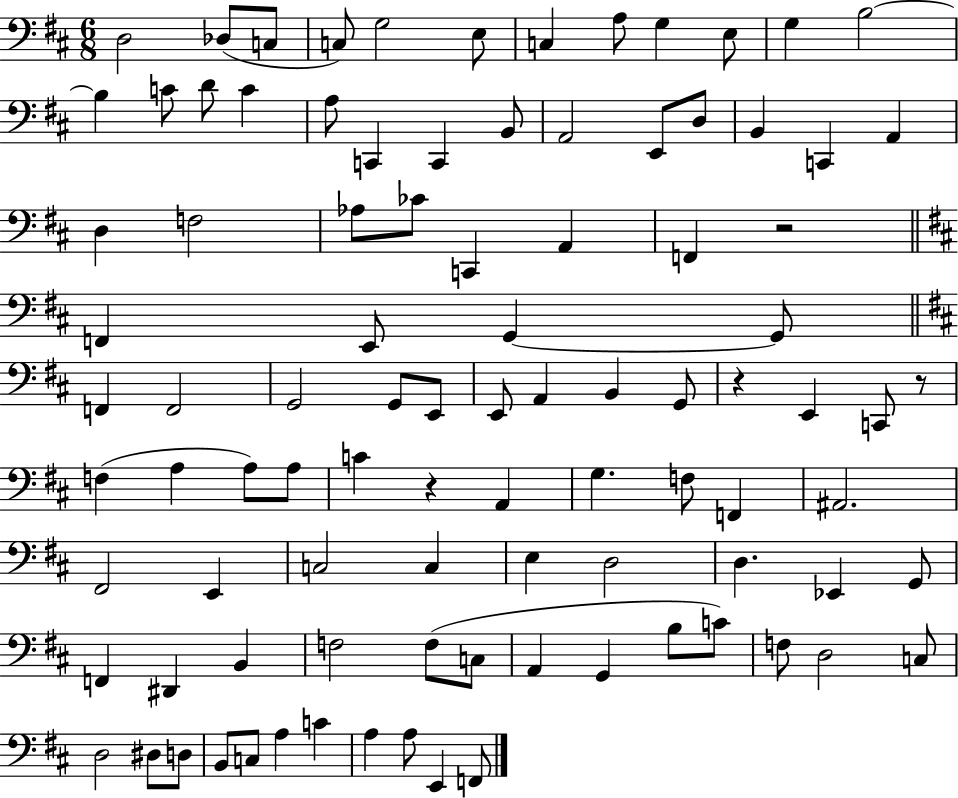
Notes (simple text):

D3/h Db3/e C3/e C3/e G3/h E3/e C3/q A3/e G3/q E3/e G3/q B3/h B3/q C4/e D4/e C4/q A3/e C2/q C2/q B2/e A2/h E2/e D3/e B2/q C2/q A2/q D3/q F3/h Ab3/e Cb4/e C2/q A2/q F2/q R/h F2/q E2/e G2/q G2/e F2/q F2/h G2/h G2/e E2/e E2/e A2/q B2/q G2/e R/q E2/q C2/e R/e F3/q A3/q A3/e A3/e C4/q R/q A2/q G3/q. F3/e F2/q A#2/h. F#2/h E2/q C3/h C3/q E3/q D3/h D3/q. Eb2/q G2/e F2/q D#2/q B2/q F3/h F3/e C3/e A2/q G2/q B3/e C4/e F3/e D3/h C3/e D3/h D#3/e D3/e B2/e C3/e A3/q C4/q A3/q A3/e E2/q F2/e